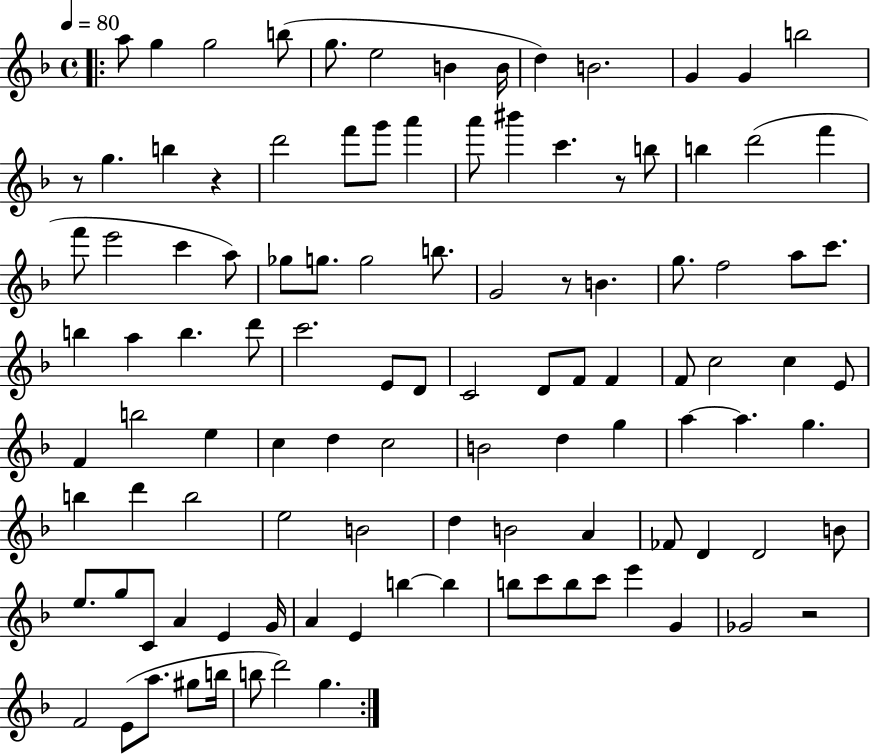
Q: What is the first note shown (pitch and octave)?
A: A5